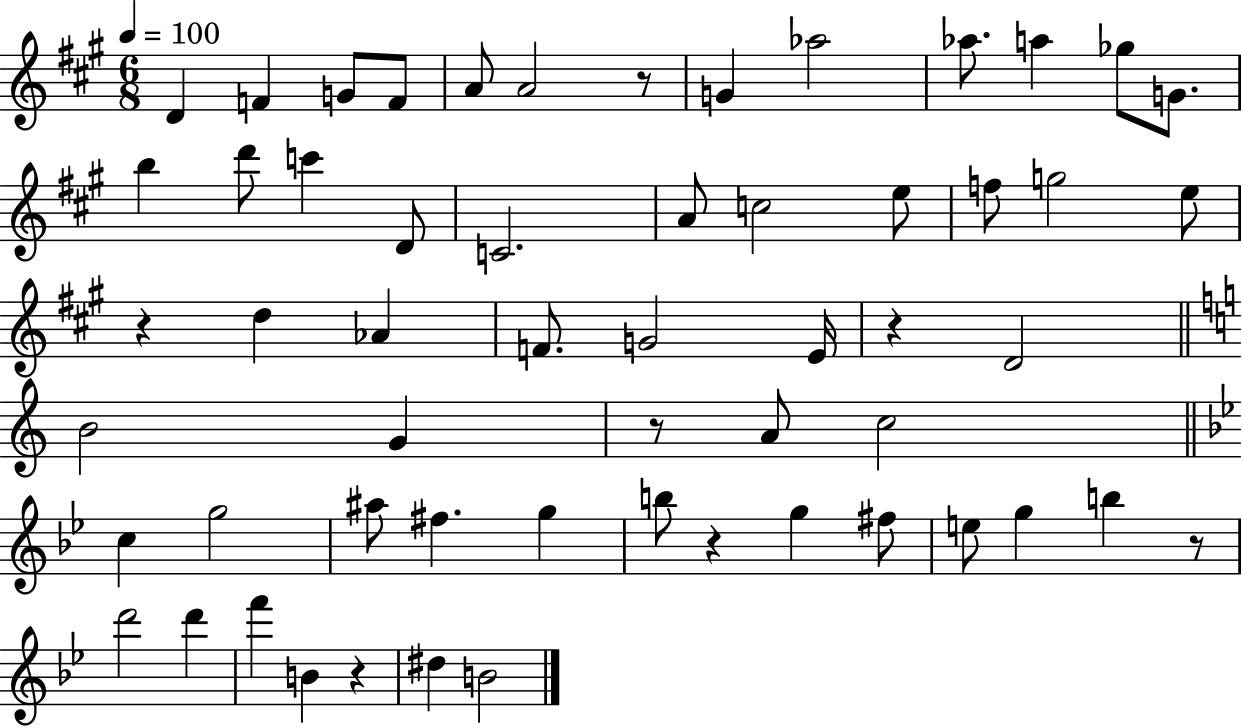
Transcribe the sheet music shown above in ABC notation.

X:1
T:
M:6/8
L:1/8
Q:1/4=100
K:A
D2 =F2 =G =F | A A4 z | =G2 _a4 | _a3/2 =a2 _g =G3/2 |
b2 d' =c'2 D | =C6 | A =c4 e | =f =g4 e |
z2 d2 _A2 | =F3/2 =G4 E/2 | z2 D4 ||
K:C
B4 G2 | z A c4 ||
K:Bb
c2 g4 | ^a ^f3 g2 | =b z2 g2 ^f | =e g2 =b2 z |
d'4 d'2 | f'2 =B2 z2 | ^d2 =B4 |]